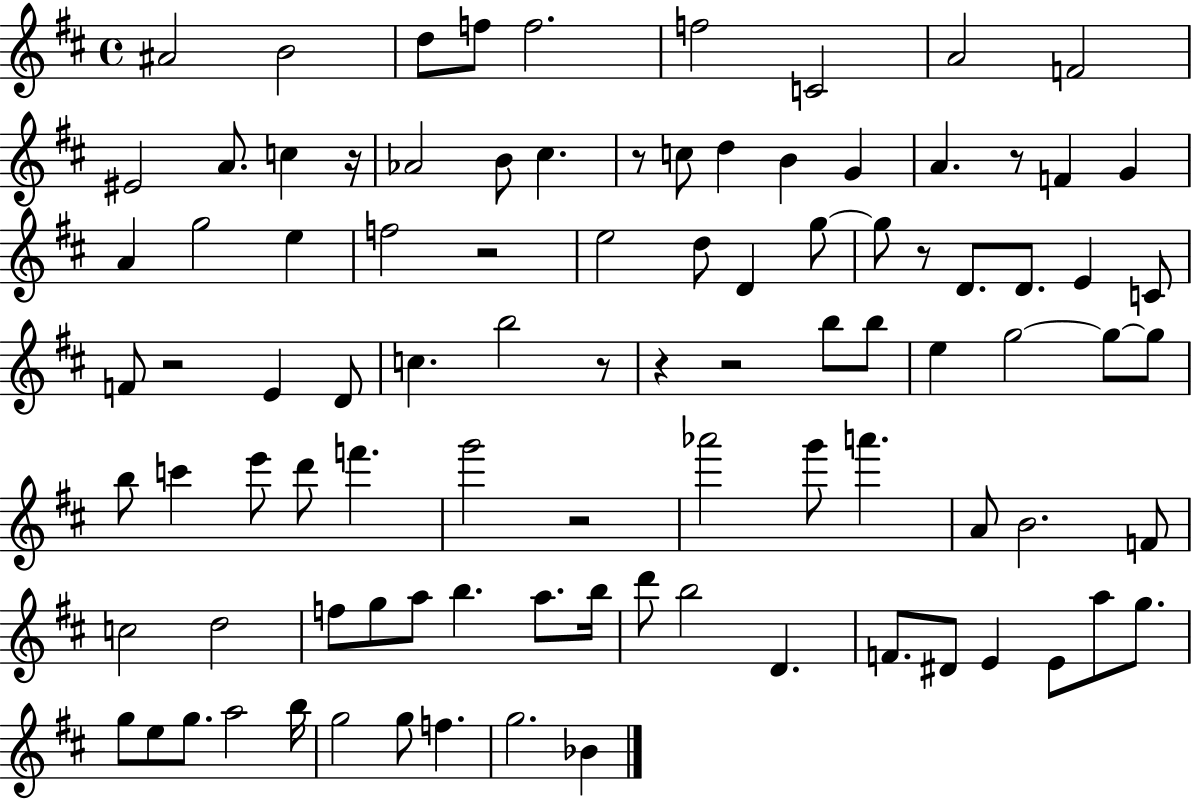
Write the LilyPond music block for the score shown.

{
  \clef treble
  \time 4/4
  \defaultTimeSignature
  \key d \major
  ais'2 b'2 | d''8 f''8 f''2. | f''2 c'2 | a'2 f'2 | \break eis'2 a'8. c''4 r16 | aes'2 b'8 cis''4. | r8 c''8 d''4 b'4 g'4 | a'4. r8 f'4 g'4 | \break a'4 g''2 e''4 | f''2 r2 | e''2 d''8 d'4 g''8~ | g''8 r8 d'8. d'8. e'4 c'8 | \break f'8 r2 e'4 d'8 | c''4. b''2 r8 | r4 r2 b''8 b''8 | e''4 g''2~ g''8~ g''8 | \break b''8 c'''4 e'''8 d'''8 f'''4. | g'''2 r2 | aes'''2 g'''8 a'''4. | a'8 b'2. f'8 | \break c''2 d''2 | f''8 g''8 a''8 b''4. a''8. b''16 | d'''8 b''2 d'4. | f'8. dis'8 e'4 e'8 a''8 g''8. | \break g''8 e''8 g''8. a''2 b''16 | g''2 g''8 f''4. | g''2. bes'4 | \bar "|."
}